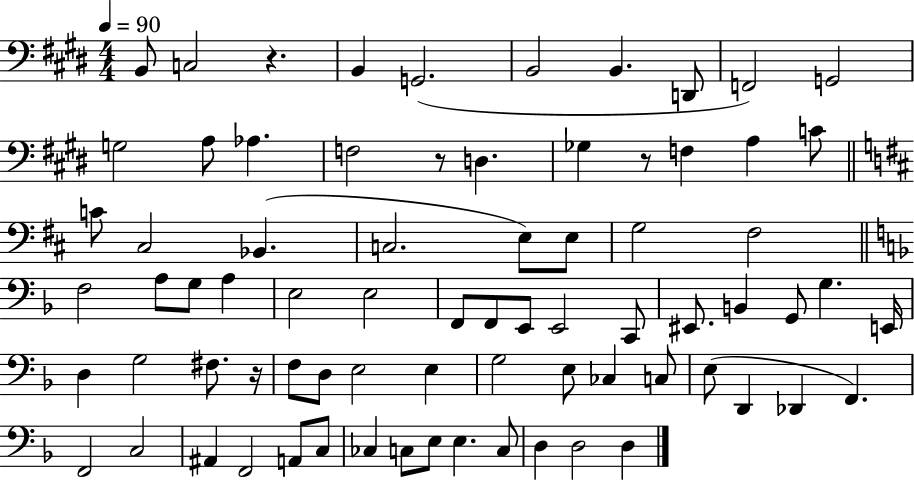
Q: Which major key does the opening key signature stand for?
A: E major